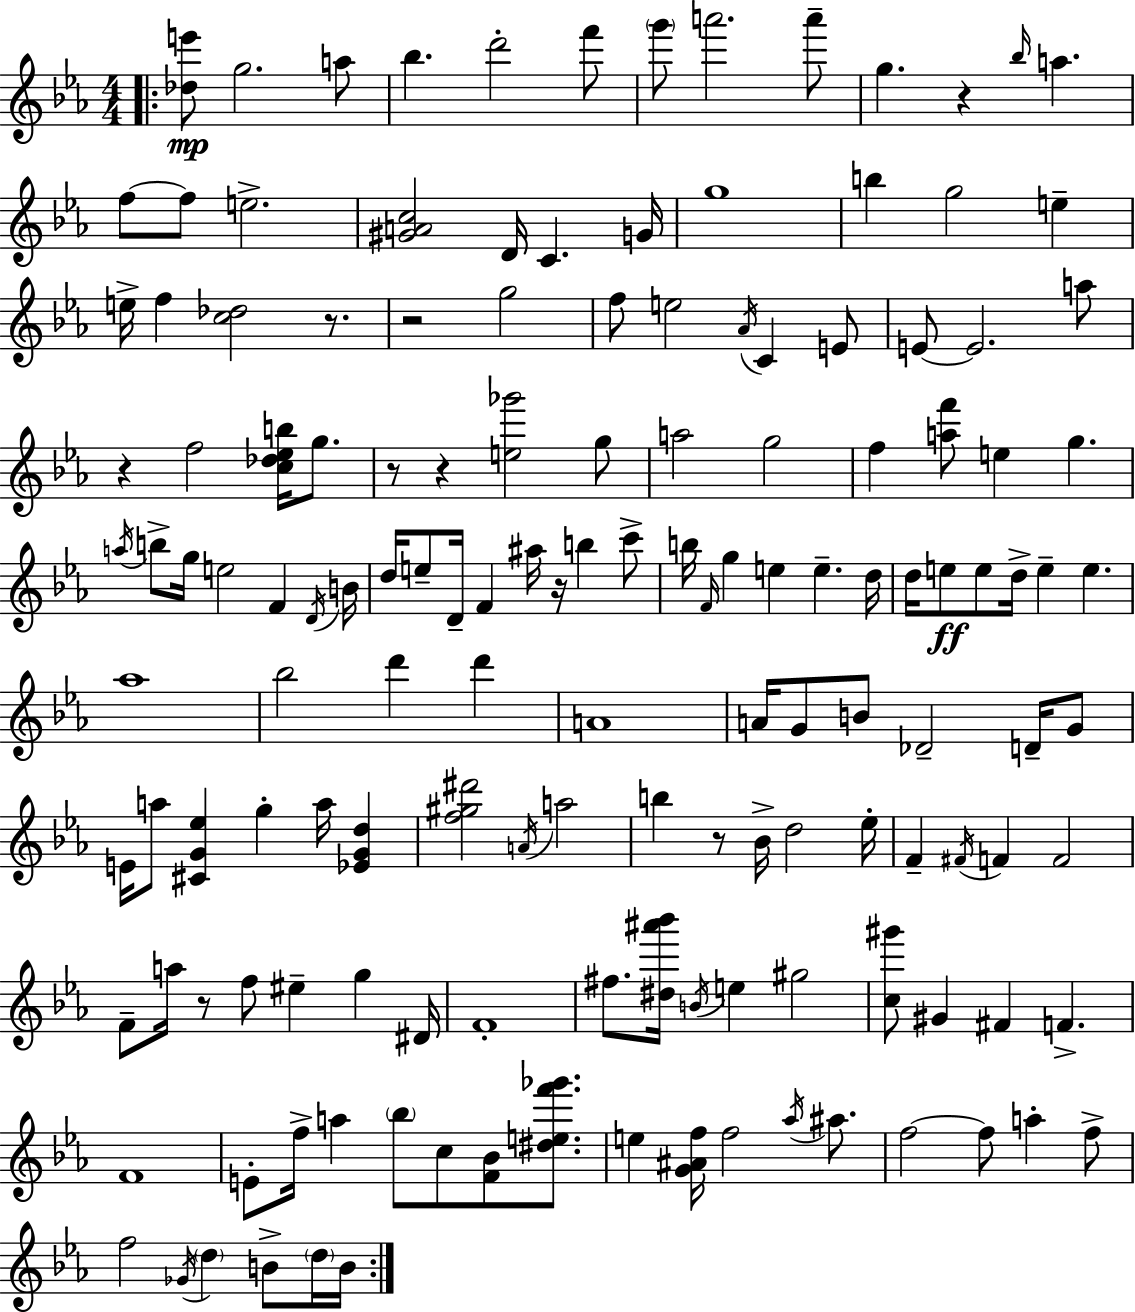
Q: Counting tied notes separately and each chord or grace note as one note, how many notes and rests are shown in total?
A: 148